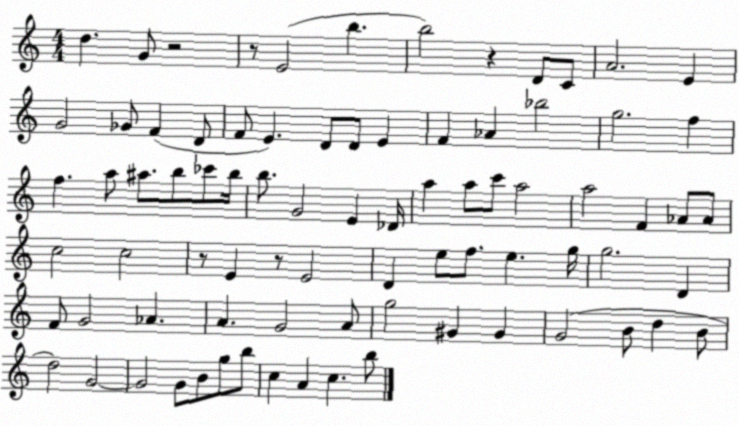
X:1
T:
M:4/4
L:1/8
K:C
d3 G z4 | z (E4 b3 | b4) z2 D C | A6 E2 |
G4 _G (F2 D | F E3) D D E2 | F2 _A2 _b4 | g6 f2 |
f3 a ^a3/2 b _c' b/2 | b3/2 G4 E2 _D/2 | a2 a c' a4 | a4 F2 _A _A |
c4 c4 | z E2 z E4 | D2 e f3/2 e3 g/2 | g6 D2 |
F G4 _A3 | A3 G4 A | g4 ^G2 ^G2 | (G4 B d2 B |
d4) G4- | G4 G B g b | c2 A2 c3 b |]